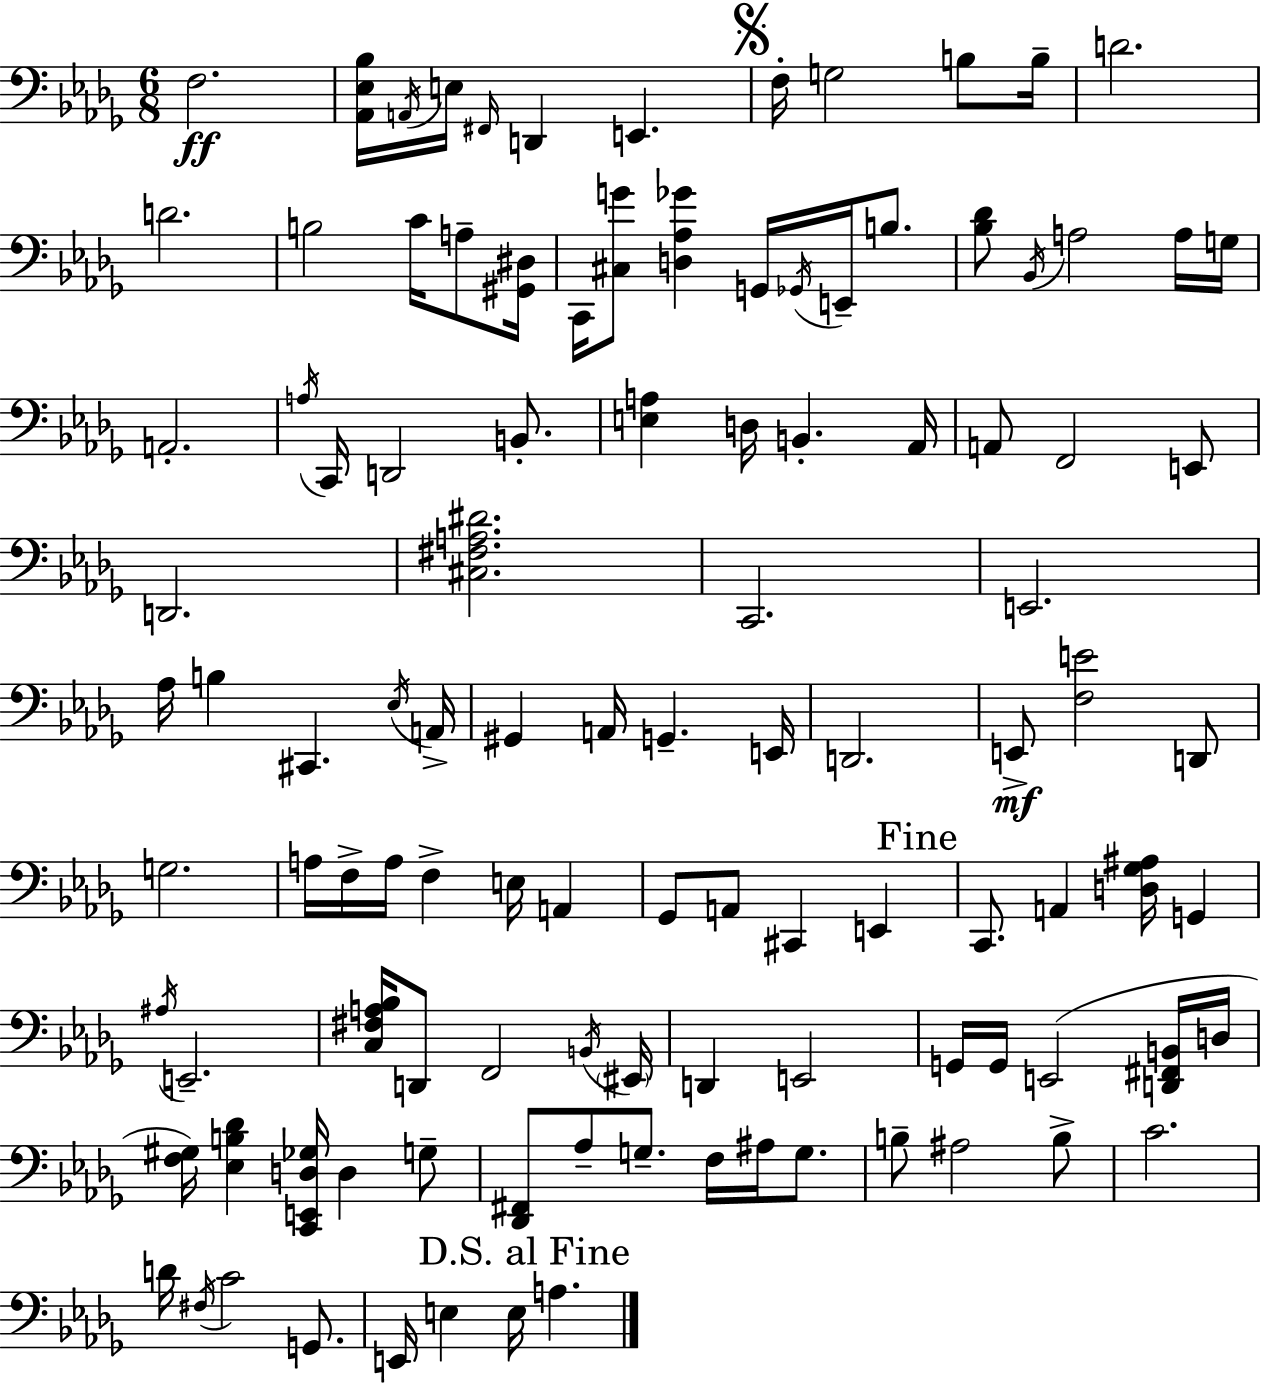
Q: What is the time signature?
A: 6/8